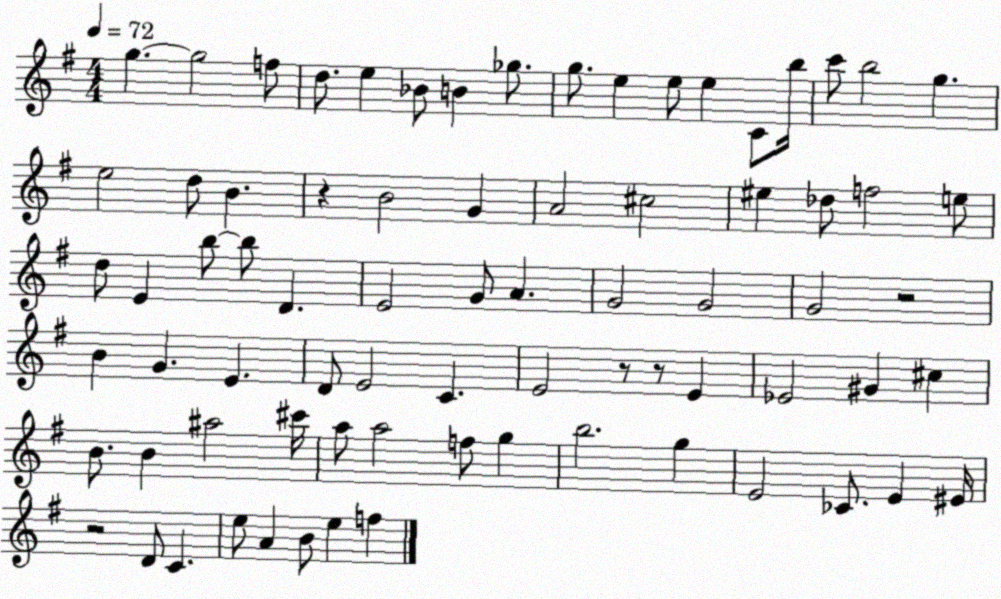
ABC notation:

X:1
T:
M:4/4
L:1/8
Q:1/4=72
K:G
g3- g4 =f | d3/2 e2 _B =B2 _g3/2 | g3/2 e2 e e2 C b/2 | c' b4 g3 |
e4 d B3 | z2 B4 G2 | A4 ^c4 | ^e2 _d =f4 =e |
d E2 b- b D3 | E4 G A3 | G4 G4 | G4 z4 |
B2 G3 E3 | D E4 C3 | E4 z z E2 | _E4 ^G2 ^c2 |
B3/2 B2 ^a4 ^c'/2 | a a4 =f g2 | b6 g2 | E4 _C3/2 E2 ^E/2 |
z4 D C3 | e A2 B e2 =f2 |]